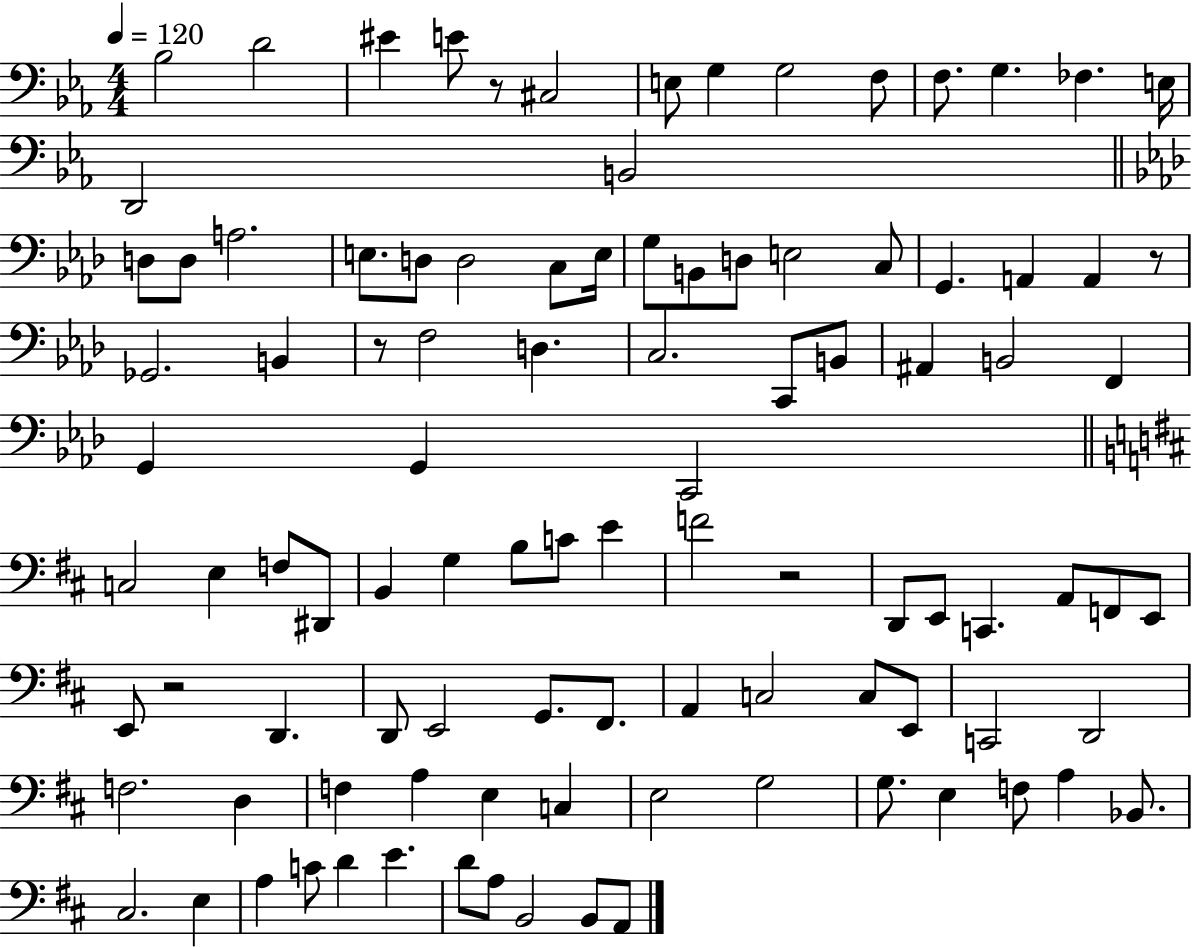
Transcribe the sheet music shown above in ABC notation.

X:1
T:
M:4/4
L:1/8
Q:1/4=120
K:Eb clef=bass
B,4 D4 | ^E2 =E z ^C,4 | =E, G,2 G,4 F, | F,3/2 G,3 _F,3 =E,/2 |
D,,4 =B,,4 ||
K:Ab clef=bass
=D, =D, =A,6 | =E,3/2 =D, =D,4 C, =E,/2 | G, =B,, =D, =E,4 C, | G,,3 =A,,2 =A,,2 z |
_G,,6 =B,,2 | z F,4 =D,3 | C,6 C,, =B,, | ^A,,2 =B,,4 F,,2 |
G,,2 G,,2 C,,4 ||
K:D clef=bass
=C,4 E,2 =F, ^D,, | B,,2 G,2 B, =C E2 | =F4 z4 | D,, E,, =C,,3 A,, =F,, E,, |
E,, z4 D,,3 | D,, E,,4 G,,3/2 F,,3/2 | A,,2 =C,4 =C, E,, | =C,,4 D,,4 |
=F,6 D,2 | =F,2 A,2 E,2 =C,2 | E,4 G,4 | G,3/2 E,2 =F, A,2 _B,,3/2 |
C,6 E,2 | A,2 =C D2 E3 | D A, B,,4 B,, A,, |]